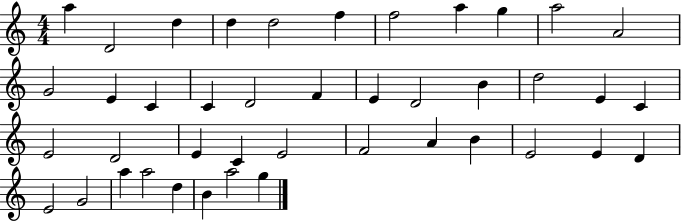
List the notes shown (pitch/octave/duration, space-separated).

A5/q D4/h D5/q D5/q D5/h F5/q F5/h A5/q G5/q A5/h A4/h G4/h E4/q C4/q C4/q D4/h F4/q E4/q D4/h B4/q D5/h E4/q C4/q E4/h D4/h E4/q C4/q E4/h F4/h A4/q B4/q E4/h E4/q D4/q E4/h G4/h A5/q A5/h D5/q B4/q A5/h G5/q